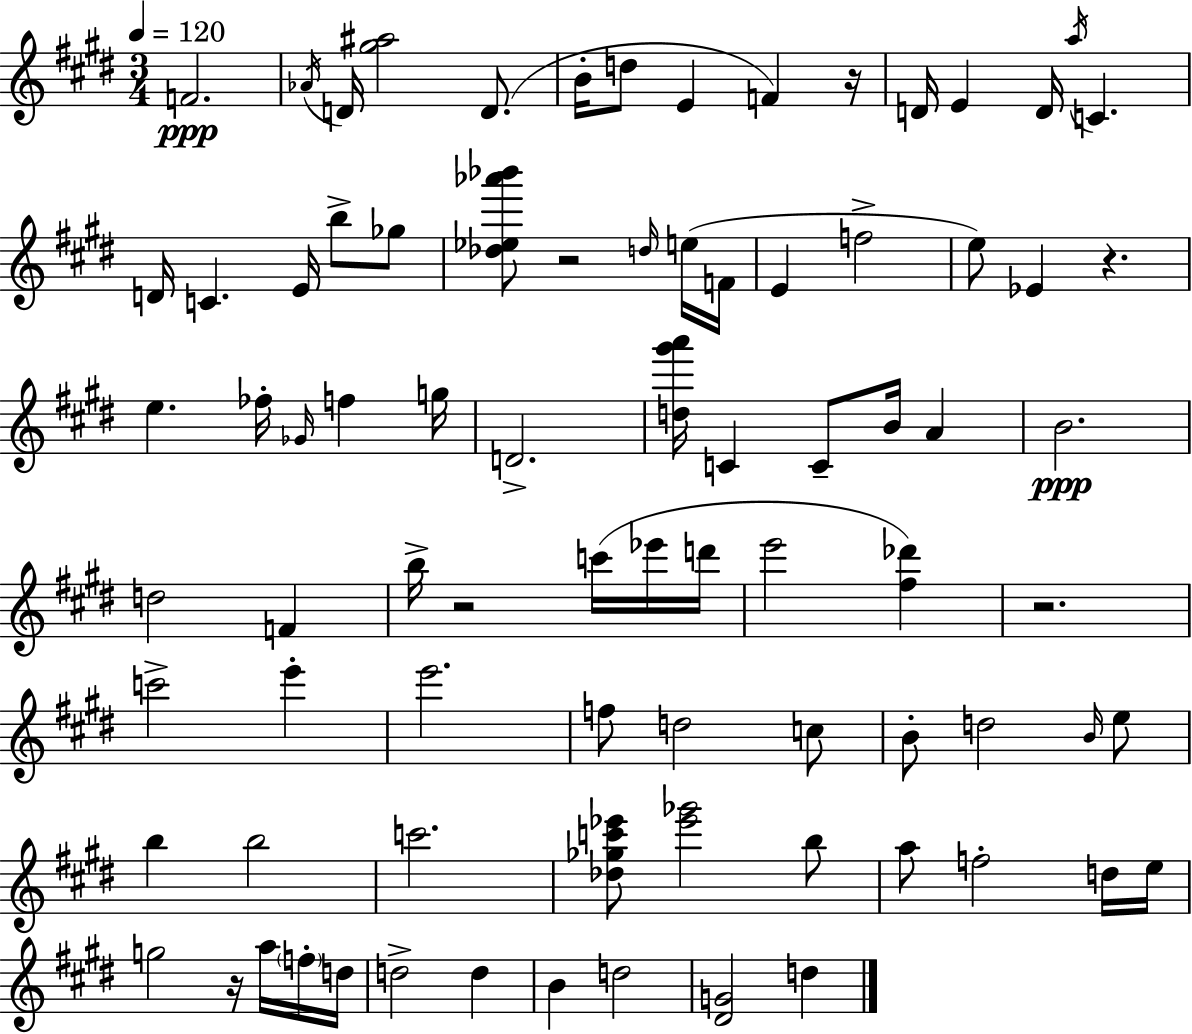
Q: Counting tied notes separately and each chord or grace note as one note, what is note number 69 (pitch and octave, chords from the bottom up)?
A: A5